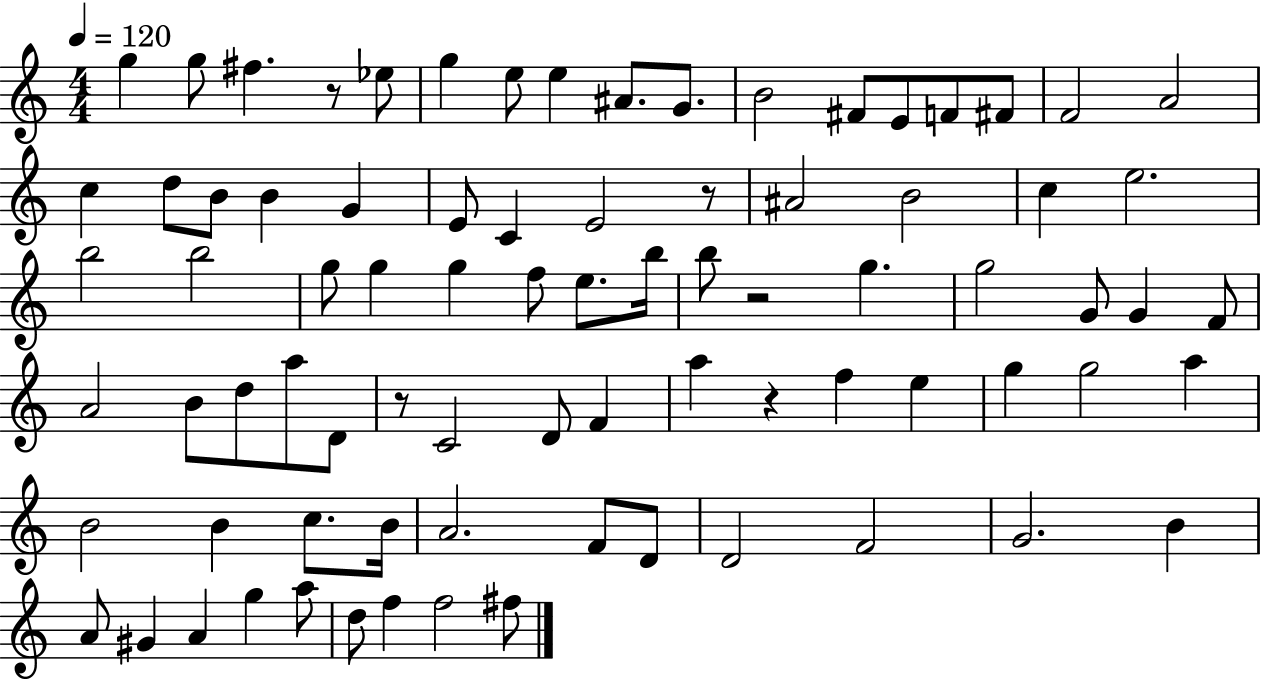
G5/q G5/e F#5/q. R/e Eb5/e G5/q E5/e E5/q A#4/e. G4/e. B4/h F#4/e E4/e F4/e F#4/e F4/h A4/h C5/q D5/e B4/e B4/q G4/q E4/e C4/q E4/h R/e A#4/h B4/h C5/q E5/h. B5/h B5/h G5/e G5/q G5/q F5/e E5/e. B5/s B5/e R/h G5/q. G5/h G4/e G4/q F4/e A4/h B4/e D5/e A5/e D4/e R/e C4/h D4/e F4/q A5/q R/q F5/q E5/q G5/q G5/h A5/q B4/h B4/q C5/e. B4/s A4/h. F4/e D4/e D4/h F4/h G4/h. B4/q A4/e G#4/q A4/q G5/q A5/e D5/e F5/q F5/h F#5/e